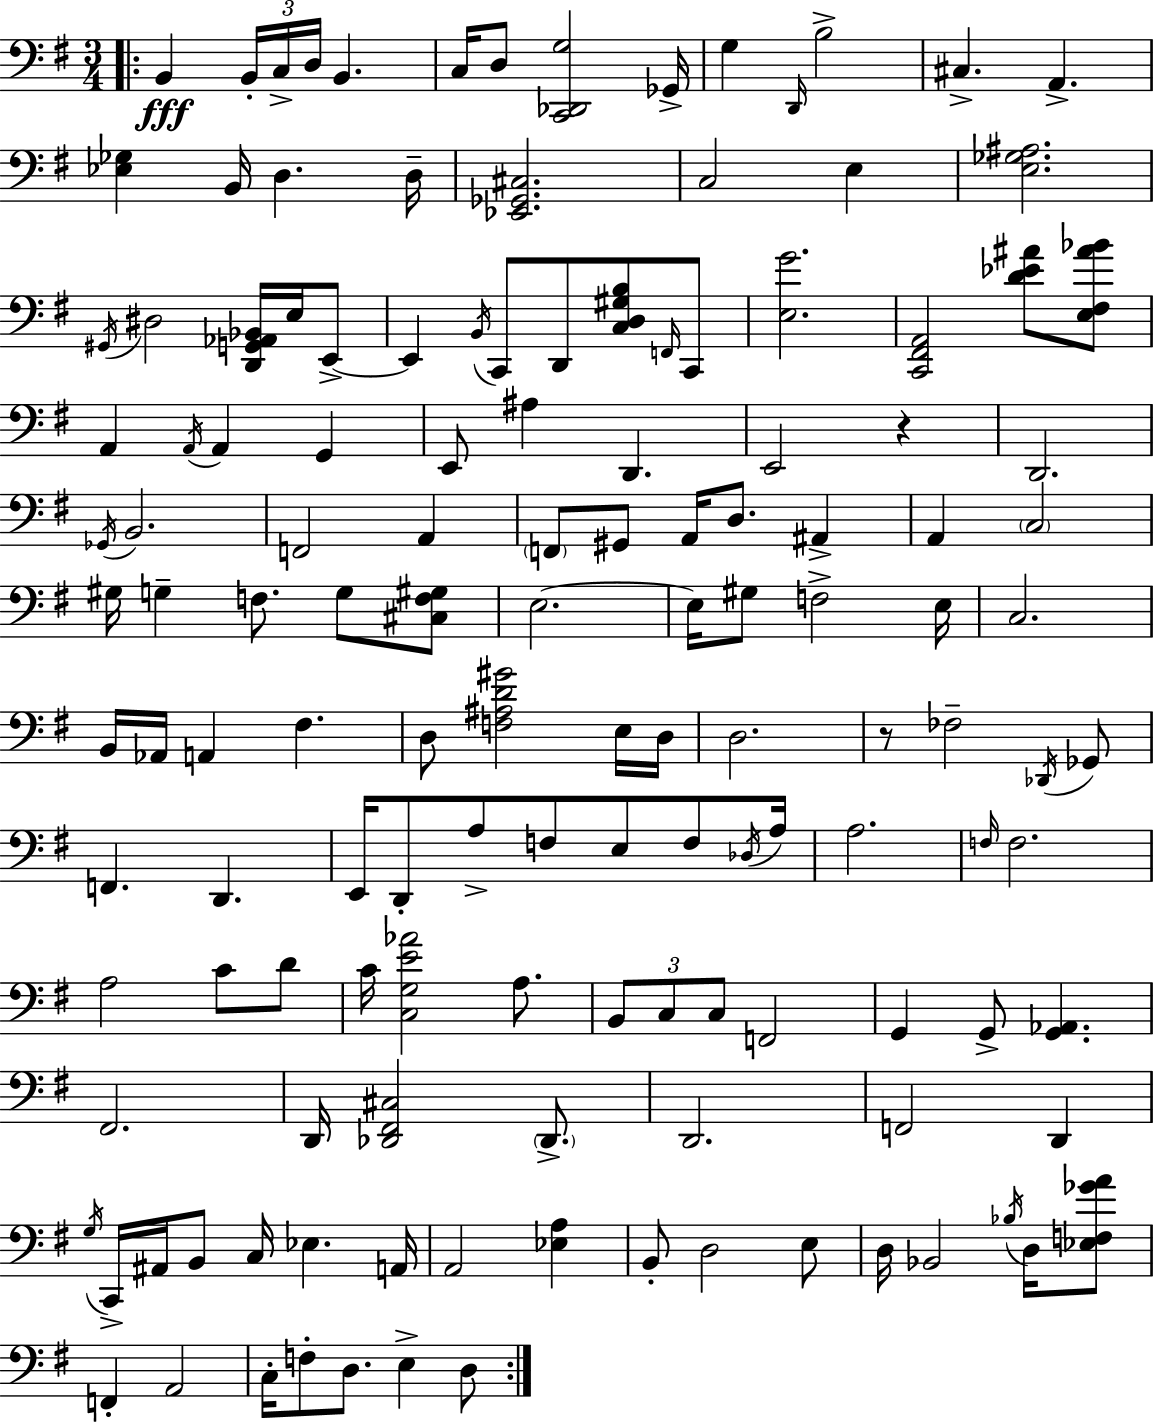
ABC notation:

X:1
T:
M:3/4
L:1/8
K:Em clef=bass
|: !fff!B,,2 (3.B,,/2 !accent!C,/2 D,/2 B,,3 | C,/2 D, [C,,_D,,G,]4 !accent!_G,,/2 | G,2 {D,,/2} !accent!B,4 | !accent!^C,3 !accent!A,,3 |
[_E,_G,]2 B,,/2 D,3 !tenuto!D,/2 | [_E,,_G,,^C,]6 | C,4 E,2 | [E,_G,^A,]6 |
{/^G,,/2} ^D,4 [=D,,=G,,_A,,_B,,]/2 E,/2 !accent!E,,- | E,,2 {/B,,/2} C,, D,, [C,D,^G,B,] {=F,,/2} C,, | [E,G]6 | [C,,F,,A,,]4 [D_E^A] [=E,F,^A_B] |
A,,2 {/A,,/2} A,,2 G,,2 | E,, ^A,2 D,,3 | E,,4 z2 | D,,6 |
{/_G,,/2} B,,6 | =F,,4 A,,2 | =F,, ^G,, A,,/2 D,3/2 !accent!^A,,2 | A,,2 C,4 |
^G,/2 !tenuto!=G,2 =F,3/2 =G, [^C,=F,^G,] | E,6- | E,/2 ^G, !accent!=F,4 E,/2 | C,6 |
B,,/2 _A,,/2 =A,,2 F,3 | D, [=F,^A,D^G]4 E,/2 D,/2 | D,6 | z !tenuto!_F,4 {/_D,,/2} _G,, |
=F,,3 D,,3 | E,,/2 .D,, !accent!A, =F, E, =F, {/_D,/2} A,/2 | A,6 | {=F,/2} =F,6 |
A,4 C D | C/2 [C,G,E_A]4 =A,3/2 | (3B,, C, C, =F,,4 | G,,2 !accent!G,, [G,,_A,,]3 |
F,,6 | D,,/2 [_D,,F,,^C,]4 !accent!_D,,3/2 | D,,6 | =F,,4 D,,2 |
{/G,/2} !accent!C,,/2 ^A,,/2 B,, C,/2 _E,3 =A,,/2 | A,,4 [_E,A,]2 | .B,, D,4 E, | D,/2 _B,,4 {/_B,/2} D,/2 [_E,=F,_GA] |
.=F,,2 A,,4 | .C,/2 .=F, D,3/2 !accent!E,2 D, :|